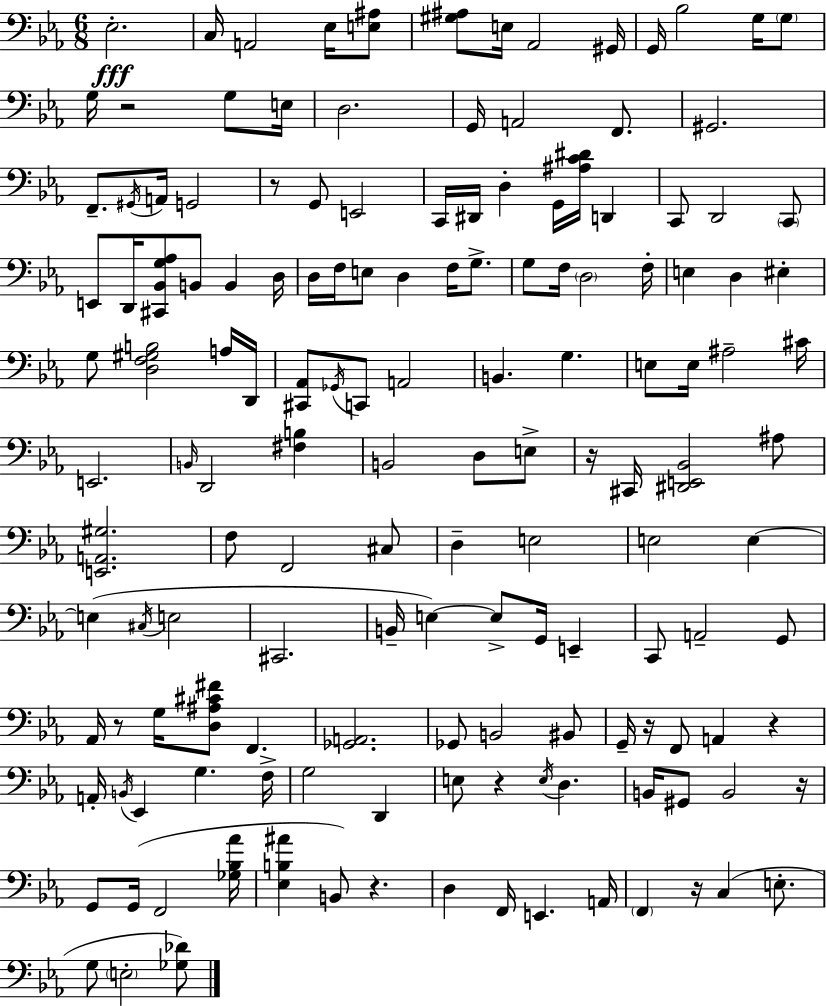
X:1
T:
M:6/8
L:1/8
K:Cm clef=bass
!fff!.E,6 | C,/2 =A,,4 E,/2 [=E,^A,] | [^G,^A,] =E,/2 _A,,4 ^G,,/2 | G,,/2 B,4 G,/2 G, |
G,/2 z4 G, =E,/2 | D,6 | G,,/2 =A,,4 F,,3/2 | ^G,,6 |
!tenuto!F,,3/2 {/^G,,/2} =A,,/2 =G,,4 | z G,, =E,,4 | C,,/2 ^D,,/2 .=D,2 G,,/2 [^A,C^D]/2 =D,,2 | C,, D,,4 C,, |
=E,, D,,/2 [^C,,B,,G,A,] =B,, =B,,2 D,/2 | D,/2 F,/2 =E, D,2 F,/2 !accent!G,3/2 | G, F,/2 D,4 .F,/2 | =E,2 D,2 .^E,2 |
G, [D,F,^G,=B,]4 =A,/2 D,,/2 | [^C,,A,,] {/_G,,/2} =C,, =A,,4 | =B,,3 G,3 | =E, =E,/2 !tenuto!^A,4 ^C/2 |
=E,,6 | {=B,,/2} D,,4 [^F,=B,]2 | =B,,4 D, !accent!=E, | z/2 ^C,,/2 [^D,,=E,,B,,]4 ^A, |
[=E,,=A,,^G,]6 | F, F,,4 ^C, | !tenuto!D,2 =E,4 | =E,4 =E,2- |
(=E,2 {/^C,/2} =E,4 | ^C,,6 | !tenuto!=B,,/2 =E,2-) !accent!=E, G,,/2 !tenuto!=E,,2 | C,, !tenuto!=A,,4 G,, |
A,,/2 z G,/2 [D,^A,^C^F] =F,,3 | [_G,,=A,,]6 | _G,, =B,,4 ^B,, | !tenuto!G,,/2 z/2 F,, =A,,2 z2 |
.=A,,/2 {/=B,,/2} E,,2 G,3 !accent!F,/2 | G,4 D,,2 | =E, z2 {/=E,/2} D,3 | =B,,/2 ^G,, =B,,4 z/2 |
G,, (G,,/2 F,,4 [_G,B,A]/2 | [E,=B,^A]2 =B,,) z3 | D,2 F,,/2 =E,,3 =A,,/2 | F,,2 z/2 (C,2 .=E,3/2 |
G, .=E,4 [_G,_D]) |]